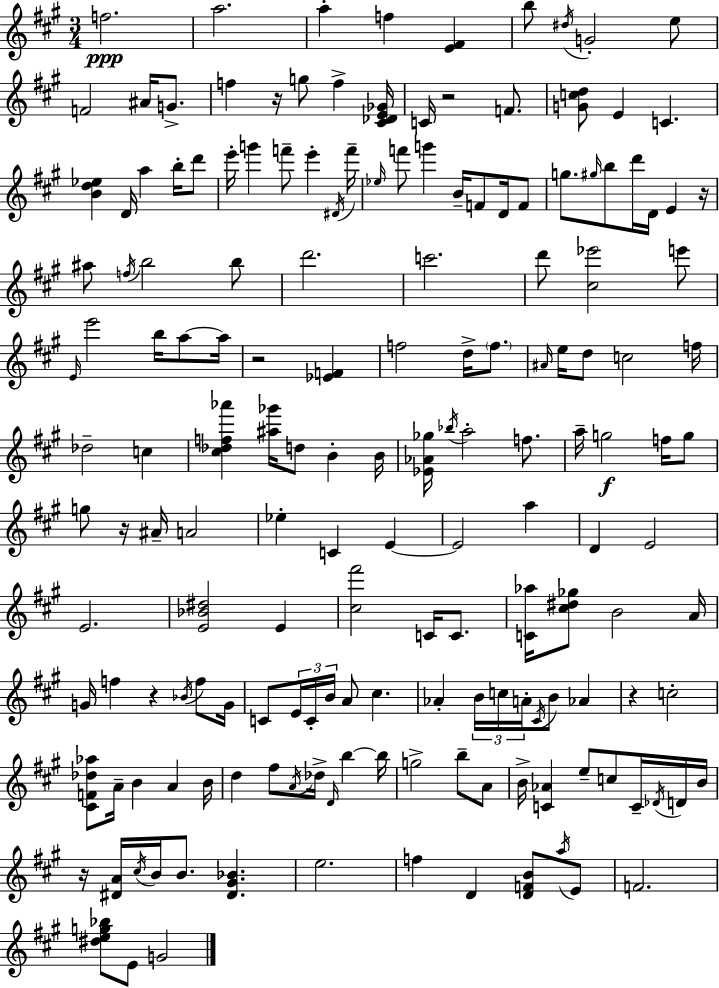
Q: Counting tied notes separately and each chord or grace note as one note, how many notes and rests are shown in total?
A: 168